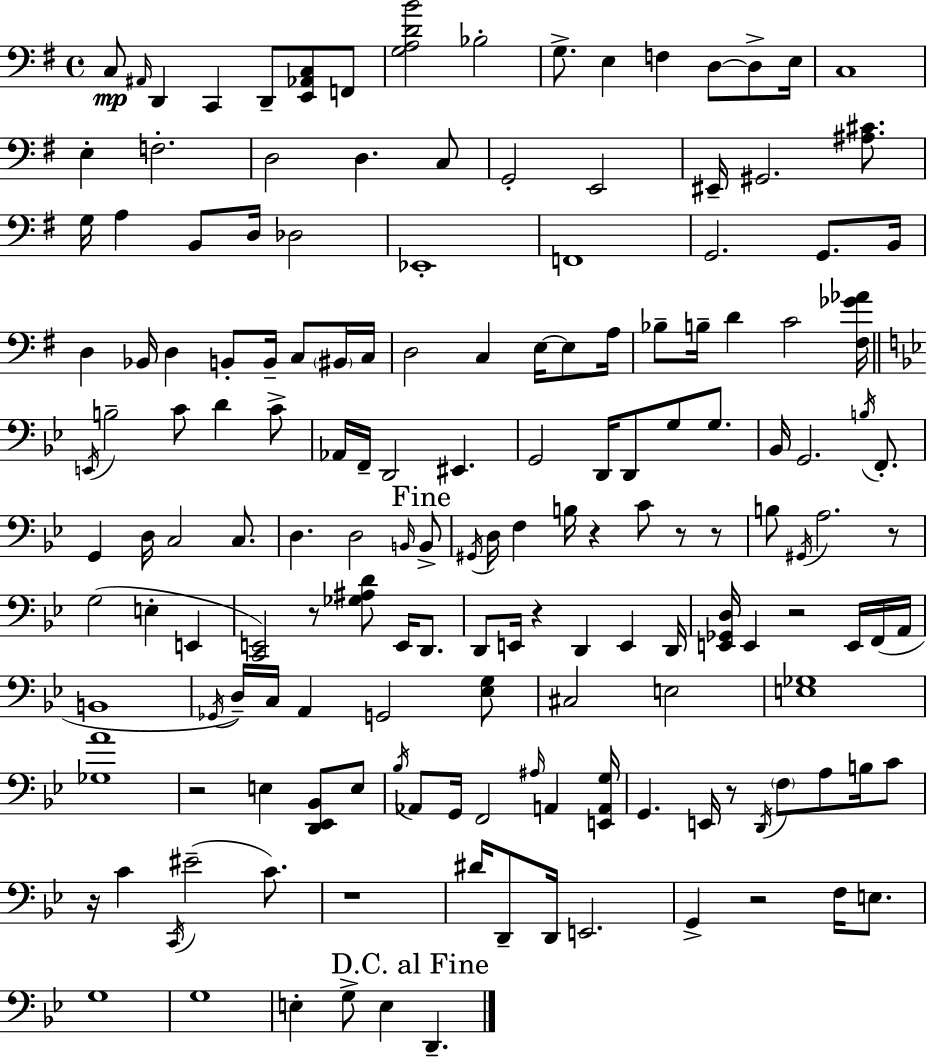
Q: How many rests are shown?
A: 12